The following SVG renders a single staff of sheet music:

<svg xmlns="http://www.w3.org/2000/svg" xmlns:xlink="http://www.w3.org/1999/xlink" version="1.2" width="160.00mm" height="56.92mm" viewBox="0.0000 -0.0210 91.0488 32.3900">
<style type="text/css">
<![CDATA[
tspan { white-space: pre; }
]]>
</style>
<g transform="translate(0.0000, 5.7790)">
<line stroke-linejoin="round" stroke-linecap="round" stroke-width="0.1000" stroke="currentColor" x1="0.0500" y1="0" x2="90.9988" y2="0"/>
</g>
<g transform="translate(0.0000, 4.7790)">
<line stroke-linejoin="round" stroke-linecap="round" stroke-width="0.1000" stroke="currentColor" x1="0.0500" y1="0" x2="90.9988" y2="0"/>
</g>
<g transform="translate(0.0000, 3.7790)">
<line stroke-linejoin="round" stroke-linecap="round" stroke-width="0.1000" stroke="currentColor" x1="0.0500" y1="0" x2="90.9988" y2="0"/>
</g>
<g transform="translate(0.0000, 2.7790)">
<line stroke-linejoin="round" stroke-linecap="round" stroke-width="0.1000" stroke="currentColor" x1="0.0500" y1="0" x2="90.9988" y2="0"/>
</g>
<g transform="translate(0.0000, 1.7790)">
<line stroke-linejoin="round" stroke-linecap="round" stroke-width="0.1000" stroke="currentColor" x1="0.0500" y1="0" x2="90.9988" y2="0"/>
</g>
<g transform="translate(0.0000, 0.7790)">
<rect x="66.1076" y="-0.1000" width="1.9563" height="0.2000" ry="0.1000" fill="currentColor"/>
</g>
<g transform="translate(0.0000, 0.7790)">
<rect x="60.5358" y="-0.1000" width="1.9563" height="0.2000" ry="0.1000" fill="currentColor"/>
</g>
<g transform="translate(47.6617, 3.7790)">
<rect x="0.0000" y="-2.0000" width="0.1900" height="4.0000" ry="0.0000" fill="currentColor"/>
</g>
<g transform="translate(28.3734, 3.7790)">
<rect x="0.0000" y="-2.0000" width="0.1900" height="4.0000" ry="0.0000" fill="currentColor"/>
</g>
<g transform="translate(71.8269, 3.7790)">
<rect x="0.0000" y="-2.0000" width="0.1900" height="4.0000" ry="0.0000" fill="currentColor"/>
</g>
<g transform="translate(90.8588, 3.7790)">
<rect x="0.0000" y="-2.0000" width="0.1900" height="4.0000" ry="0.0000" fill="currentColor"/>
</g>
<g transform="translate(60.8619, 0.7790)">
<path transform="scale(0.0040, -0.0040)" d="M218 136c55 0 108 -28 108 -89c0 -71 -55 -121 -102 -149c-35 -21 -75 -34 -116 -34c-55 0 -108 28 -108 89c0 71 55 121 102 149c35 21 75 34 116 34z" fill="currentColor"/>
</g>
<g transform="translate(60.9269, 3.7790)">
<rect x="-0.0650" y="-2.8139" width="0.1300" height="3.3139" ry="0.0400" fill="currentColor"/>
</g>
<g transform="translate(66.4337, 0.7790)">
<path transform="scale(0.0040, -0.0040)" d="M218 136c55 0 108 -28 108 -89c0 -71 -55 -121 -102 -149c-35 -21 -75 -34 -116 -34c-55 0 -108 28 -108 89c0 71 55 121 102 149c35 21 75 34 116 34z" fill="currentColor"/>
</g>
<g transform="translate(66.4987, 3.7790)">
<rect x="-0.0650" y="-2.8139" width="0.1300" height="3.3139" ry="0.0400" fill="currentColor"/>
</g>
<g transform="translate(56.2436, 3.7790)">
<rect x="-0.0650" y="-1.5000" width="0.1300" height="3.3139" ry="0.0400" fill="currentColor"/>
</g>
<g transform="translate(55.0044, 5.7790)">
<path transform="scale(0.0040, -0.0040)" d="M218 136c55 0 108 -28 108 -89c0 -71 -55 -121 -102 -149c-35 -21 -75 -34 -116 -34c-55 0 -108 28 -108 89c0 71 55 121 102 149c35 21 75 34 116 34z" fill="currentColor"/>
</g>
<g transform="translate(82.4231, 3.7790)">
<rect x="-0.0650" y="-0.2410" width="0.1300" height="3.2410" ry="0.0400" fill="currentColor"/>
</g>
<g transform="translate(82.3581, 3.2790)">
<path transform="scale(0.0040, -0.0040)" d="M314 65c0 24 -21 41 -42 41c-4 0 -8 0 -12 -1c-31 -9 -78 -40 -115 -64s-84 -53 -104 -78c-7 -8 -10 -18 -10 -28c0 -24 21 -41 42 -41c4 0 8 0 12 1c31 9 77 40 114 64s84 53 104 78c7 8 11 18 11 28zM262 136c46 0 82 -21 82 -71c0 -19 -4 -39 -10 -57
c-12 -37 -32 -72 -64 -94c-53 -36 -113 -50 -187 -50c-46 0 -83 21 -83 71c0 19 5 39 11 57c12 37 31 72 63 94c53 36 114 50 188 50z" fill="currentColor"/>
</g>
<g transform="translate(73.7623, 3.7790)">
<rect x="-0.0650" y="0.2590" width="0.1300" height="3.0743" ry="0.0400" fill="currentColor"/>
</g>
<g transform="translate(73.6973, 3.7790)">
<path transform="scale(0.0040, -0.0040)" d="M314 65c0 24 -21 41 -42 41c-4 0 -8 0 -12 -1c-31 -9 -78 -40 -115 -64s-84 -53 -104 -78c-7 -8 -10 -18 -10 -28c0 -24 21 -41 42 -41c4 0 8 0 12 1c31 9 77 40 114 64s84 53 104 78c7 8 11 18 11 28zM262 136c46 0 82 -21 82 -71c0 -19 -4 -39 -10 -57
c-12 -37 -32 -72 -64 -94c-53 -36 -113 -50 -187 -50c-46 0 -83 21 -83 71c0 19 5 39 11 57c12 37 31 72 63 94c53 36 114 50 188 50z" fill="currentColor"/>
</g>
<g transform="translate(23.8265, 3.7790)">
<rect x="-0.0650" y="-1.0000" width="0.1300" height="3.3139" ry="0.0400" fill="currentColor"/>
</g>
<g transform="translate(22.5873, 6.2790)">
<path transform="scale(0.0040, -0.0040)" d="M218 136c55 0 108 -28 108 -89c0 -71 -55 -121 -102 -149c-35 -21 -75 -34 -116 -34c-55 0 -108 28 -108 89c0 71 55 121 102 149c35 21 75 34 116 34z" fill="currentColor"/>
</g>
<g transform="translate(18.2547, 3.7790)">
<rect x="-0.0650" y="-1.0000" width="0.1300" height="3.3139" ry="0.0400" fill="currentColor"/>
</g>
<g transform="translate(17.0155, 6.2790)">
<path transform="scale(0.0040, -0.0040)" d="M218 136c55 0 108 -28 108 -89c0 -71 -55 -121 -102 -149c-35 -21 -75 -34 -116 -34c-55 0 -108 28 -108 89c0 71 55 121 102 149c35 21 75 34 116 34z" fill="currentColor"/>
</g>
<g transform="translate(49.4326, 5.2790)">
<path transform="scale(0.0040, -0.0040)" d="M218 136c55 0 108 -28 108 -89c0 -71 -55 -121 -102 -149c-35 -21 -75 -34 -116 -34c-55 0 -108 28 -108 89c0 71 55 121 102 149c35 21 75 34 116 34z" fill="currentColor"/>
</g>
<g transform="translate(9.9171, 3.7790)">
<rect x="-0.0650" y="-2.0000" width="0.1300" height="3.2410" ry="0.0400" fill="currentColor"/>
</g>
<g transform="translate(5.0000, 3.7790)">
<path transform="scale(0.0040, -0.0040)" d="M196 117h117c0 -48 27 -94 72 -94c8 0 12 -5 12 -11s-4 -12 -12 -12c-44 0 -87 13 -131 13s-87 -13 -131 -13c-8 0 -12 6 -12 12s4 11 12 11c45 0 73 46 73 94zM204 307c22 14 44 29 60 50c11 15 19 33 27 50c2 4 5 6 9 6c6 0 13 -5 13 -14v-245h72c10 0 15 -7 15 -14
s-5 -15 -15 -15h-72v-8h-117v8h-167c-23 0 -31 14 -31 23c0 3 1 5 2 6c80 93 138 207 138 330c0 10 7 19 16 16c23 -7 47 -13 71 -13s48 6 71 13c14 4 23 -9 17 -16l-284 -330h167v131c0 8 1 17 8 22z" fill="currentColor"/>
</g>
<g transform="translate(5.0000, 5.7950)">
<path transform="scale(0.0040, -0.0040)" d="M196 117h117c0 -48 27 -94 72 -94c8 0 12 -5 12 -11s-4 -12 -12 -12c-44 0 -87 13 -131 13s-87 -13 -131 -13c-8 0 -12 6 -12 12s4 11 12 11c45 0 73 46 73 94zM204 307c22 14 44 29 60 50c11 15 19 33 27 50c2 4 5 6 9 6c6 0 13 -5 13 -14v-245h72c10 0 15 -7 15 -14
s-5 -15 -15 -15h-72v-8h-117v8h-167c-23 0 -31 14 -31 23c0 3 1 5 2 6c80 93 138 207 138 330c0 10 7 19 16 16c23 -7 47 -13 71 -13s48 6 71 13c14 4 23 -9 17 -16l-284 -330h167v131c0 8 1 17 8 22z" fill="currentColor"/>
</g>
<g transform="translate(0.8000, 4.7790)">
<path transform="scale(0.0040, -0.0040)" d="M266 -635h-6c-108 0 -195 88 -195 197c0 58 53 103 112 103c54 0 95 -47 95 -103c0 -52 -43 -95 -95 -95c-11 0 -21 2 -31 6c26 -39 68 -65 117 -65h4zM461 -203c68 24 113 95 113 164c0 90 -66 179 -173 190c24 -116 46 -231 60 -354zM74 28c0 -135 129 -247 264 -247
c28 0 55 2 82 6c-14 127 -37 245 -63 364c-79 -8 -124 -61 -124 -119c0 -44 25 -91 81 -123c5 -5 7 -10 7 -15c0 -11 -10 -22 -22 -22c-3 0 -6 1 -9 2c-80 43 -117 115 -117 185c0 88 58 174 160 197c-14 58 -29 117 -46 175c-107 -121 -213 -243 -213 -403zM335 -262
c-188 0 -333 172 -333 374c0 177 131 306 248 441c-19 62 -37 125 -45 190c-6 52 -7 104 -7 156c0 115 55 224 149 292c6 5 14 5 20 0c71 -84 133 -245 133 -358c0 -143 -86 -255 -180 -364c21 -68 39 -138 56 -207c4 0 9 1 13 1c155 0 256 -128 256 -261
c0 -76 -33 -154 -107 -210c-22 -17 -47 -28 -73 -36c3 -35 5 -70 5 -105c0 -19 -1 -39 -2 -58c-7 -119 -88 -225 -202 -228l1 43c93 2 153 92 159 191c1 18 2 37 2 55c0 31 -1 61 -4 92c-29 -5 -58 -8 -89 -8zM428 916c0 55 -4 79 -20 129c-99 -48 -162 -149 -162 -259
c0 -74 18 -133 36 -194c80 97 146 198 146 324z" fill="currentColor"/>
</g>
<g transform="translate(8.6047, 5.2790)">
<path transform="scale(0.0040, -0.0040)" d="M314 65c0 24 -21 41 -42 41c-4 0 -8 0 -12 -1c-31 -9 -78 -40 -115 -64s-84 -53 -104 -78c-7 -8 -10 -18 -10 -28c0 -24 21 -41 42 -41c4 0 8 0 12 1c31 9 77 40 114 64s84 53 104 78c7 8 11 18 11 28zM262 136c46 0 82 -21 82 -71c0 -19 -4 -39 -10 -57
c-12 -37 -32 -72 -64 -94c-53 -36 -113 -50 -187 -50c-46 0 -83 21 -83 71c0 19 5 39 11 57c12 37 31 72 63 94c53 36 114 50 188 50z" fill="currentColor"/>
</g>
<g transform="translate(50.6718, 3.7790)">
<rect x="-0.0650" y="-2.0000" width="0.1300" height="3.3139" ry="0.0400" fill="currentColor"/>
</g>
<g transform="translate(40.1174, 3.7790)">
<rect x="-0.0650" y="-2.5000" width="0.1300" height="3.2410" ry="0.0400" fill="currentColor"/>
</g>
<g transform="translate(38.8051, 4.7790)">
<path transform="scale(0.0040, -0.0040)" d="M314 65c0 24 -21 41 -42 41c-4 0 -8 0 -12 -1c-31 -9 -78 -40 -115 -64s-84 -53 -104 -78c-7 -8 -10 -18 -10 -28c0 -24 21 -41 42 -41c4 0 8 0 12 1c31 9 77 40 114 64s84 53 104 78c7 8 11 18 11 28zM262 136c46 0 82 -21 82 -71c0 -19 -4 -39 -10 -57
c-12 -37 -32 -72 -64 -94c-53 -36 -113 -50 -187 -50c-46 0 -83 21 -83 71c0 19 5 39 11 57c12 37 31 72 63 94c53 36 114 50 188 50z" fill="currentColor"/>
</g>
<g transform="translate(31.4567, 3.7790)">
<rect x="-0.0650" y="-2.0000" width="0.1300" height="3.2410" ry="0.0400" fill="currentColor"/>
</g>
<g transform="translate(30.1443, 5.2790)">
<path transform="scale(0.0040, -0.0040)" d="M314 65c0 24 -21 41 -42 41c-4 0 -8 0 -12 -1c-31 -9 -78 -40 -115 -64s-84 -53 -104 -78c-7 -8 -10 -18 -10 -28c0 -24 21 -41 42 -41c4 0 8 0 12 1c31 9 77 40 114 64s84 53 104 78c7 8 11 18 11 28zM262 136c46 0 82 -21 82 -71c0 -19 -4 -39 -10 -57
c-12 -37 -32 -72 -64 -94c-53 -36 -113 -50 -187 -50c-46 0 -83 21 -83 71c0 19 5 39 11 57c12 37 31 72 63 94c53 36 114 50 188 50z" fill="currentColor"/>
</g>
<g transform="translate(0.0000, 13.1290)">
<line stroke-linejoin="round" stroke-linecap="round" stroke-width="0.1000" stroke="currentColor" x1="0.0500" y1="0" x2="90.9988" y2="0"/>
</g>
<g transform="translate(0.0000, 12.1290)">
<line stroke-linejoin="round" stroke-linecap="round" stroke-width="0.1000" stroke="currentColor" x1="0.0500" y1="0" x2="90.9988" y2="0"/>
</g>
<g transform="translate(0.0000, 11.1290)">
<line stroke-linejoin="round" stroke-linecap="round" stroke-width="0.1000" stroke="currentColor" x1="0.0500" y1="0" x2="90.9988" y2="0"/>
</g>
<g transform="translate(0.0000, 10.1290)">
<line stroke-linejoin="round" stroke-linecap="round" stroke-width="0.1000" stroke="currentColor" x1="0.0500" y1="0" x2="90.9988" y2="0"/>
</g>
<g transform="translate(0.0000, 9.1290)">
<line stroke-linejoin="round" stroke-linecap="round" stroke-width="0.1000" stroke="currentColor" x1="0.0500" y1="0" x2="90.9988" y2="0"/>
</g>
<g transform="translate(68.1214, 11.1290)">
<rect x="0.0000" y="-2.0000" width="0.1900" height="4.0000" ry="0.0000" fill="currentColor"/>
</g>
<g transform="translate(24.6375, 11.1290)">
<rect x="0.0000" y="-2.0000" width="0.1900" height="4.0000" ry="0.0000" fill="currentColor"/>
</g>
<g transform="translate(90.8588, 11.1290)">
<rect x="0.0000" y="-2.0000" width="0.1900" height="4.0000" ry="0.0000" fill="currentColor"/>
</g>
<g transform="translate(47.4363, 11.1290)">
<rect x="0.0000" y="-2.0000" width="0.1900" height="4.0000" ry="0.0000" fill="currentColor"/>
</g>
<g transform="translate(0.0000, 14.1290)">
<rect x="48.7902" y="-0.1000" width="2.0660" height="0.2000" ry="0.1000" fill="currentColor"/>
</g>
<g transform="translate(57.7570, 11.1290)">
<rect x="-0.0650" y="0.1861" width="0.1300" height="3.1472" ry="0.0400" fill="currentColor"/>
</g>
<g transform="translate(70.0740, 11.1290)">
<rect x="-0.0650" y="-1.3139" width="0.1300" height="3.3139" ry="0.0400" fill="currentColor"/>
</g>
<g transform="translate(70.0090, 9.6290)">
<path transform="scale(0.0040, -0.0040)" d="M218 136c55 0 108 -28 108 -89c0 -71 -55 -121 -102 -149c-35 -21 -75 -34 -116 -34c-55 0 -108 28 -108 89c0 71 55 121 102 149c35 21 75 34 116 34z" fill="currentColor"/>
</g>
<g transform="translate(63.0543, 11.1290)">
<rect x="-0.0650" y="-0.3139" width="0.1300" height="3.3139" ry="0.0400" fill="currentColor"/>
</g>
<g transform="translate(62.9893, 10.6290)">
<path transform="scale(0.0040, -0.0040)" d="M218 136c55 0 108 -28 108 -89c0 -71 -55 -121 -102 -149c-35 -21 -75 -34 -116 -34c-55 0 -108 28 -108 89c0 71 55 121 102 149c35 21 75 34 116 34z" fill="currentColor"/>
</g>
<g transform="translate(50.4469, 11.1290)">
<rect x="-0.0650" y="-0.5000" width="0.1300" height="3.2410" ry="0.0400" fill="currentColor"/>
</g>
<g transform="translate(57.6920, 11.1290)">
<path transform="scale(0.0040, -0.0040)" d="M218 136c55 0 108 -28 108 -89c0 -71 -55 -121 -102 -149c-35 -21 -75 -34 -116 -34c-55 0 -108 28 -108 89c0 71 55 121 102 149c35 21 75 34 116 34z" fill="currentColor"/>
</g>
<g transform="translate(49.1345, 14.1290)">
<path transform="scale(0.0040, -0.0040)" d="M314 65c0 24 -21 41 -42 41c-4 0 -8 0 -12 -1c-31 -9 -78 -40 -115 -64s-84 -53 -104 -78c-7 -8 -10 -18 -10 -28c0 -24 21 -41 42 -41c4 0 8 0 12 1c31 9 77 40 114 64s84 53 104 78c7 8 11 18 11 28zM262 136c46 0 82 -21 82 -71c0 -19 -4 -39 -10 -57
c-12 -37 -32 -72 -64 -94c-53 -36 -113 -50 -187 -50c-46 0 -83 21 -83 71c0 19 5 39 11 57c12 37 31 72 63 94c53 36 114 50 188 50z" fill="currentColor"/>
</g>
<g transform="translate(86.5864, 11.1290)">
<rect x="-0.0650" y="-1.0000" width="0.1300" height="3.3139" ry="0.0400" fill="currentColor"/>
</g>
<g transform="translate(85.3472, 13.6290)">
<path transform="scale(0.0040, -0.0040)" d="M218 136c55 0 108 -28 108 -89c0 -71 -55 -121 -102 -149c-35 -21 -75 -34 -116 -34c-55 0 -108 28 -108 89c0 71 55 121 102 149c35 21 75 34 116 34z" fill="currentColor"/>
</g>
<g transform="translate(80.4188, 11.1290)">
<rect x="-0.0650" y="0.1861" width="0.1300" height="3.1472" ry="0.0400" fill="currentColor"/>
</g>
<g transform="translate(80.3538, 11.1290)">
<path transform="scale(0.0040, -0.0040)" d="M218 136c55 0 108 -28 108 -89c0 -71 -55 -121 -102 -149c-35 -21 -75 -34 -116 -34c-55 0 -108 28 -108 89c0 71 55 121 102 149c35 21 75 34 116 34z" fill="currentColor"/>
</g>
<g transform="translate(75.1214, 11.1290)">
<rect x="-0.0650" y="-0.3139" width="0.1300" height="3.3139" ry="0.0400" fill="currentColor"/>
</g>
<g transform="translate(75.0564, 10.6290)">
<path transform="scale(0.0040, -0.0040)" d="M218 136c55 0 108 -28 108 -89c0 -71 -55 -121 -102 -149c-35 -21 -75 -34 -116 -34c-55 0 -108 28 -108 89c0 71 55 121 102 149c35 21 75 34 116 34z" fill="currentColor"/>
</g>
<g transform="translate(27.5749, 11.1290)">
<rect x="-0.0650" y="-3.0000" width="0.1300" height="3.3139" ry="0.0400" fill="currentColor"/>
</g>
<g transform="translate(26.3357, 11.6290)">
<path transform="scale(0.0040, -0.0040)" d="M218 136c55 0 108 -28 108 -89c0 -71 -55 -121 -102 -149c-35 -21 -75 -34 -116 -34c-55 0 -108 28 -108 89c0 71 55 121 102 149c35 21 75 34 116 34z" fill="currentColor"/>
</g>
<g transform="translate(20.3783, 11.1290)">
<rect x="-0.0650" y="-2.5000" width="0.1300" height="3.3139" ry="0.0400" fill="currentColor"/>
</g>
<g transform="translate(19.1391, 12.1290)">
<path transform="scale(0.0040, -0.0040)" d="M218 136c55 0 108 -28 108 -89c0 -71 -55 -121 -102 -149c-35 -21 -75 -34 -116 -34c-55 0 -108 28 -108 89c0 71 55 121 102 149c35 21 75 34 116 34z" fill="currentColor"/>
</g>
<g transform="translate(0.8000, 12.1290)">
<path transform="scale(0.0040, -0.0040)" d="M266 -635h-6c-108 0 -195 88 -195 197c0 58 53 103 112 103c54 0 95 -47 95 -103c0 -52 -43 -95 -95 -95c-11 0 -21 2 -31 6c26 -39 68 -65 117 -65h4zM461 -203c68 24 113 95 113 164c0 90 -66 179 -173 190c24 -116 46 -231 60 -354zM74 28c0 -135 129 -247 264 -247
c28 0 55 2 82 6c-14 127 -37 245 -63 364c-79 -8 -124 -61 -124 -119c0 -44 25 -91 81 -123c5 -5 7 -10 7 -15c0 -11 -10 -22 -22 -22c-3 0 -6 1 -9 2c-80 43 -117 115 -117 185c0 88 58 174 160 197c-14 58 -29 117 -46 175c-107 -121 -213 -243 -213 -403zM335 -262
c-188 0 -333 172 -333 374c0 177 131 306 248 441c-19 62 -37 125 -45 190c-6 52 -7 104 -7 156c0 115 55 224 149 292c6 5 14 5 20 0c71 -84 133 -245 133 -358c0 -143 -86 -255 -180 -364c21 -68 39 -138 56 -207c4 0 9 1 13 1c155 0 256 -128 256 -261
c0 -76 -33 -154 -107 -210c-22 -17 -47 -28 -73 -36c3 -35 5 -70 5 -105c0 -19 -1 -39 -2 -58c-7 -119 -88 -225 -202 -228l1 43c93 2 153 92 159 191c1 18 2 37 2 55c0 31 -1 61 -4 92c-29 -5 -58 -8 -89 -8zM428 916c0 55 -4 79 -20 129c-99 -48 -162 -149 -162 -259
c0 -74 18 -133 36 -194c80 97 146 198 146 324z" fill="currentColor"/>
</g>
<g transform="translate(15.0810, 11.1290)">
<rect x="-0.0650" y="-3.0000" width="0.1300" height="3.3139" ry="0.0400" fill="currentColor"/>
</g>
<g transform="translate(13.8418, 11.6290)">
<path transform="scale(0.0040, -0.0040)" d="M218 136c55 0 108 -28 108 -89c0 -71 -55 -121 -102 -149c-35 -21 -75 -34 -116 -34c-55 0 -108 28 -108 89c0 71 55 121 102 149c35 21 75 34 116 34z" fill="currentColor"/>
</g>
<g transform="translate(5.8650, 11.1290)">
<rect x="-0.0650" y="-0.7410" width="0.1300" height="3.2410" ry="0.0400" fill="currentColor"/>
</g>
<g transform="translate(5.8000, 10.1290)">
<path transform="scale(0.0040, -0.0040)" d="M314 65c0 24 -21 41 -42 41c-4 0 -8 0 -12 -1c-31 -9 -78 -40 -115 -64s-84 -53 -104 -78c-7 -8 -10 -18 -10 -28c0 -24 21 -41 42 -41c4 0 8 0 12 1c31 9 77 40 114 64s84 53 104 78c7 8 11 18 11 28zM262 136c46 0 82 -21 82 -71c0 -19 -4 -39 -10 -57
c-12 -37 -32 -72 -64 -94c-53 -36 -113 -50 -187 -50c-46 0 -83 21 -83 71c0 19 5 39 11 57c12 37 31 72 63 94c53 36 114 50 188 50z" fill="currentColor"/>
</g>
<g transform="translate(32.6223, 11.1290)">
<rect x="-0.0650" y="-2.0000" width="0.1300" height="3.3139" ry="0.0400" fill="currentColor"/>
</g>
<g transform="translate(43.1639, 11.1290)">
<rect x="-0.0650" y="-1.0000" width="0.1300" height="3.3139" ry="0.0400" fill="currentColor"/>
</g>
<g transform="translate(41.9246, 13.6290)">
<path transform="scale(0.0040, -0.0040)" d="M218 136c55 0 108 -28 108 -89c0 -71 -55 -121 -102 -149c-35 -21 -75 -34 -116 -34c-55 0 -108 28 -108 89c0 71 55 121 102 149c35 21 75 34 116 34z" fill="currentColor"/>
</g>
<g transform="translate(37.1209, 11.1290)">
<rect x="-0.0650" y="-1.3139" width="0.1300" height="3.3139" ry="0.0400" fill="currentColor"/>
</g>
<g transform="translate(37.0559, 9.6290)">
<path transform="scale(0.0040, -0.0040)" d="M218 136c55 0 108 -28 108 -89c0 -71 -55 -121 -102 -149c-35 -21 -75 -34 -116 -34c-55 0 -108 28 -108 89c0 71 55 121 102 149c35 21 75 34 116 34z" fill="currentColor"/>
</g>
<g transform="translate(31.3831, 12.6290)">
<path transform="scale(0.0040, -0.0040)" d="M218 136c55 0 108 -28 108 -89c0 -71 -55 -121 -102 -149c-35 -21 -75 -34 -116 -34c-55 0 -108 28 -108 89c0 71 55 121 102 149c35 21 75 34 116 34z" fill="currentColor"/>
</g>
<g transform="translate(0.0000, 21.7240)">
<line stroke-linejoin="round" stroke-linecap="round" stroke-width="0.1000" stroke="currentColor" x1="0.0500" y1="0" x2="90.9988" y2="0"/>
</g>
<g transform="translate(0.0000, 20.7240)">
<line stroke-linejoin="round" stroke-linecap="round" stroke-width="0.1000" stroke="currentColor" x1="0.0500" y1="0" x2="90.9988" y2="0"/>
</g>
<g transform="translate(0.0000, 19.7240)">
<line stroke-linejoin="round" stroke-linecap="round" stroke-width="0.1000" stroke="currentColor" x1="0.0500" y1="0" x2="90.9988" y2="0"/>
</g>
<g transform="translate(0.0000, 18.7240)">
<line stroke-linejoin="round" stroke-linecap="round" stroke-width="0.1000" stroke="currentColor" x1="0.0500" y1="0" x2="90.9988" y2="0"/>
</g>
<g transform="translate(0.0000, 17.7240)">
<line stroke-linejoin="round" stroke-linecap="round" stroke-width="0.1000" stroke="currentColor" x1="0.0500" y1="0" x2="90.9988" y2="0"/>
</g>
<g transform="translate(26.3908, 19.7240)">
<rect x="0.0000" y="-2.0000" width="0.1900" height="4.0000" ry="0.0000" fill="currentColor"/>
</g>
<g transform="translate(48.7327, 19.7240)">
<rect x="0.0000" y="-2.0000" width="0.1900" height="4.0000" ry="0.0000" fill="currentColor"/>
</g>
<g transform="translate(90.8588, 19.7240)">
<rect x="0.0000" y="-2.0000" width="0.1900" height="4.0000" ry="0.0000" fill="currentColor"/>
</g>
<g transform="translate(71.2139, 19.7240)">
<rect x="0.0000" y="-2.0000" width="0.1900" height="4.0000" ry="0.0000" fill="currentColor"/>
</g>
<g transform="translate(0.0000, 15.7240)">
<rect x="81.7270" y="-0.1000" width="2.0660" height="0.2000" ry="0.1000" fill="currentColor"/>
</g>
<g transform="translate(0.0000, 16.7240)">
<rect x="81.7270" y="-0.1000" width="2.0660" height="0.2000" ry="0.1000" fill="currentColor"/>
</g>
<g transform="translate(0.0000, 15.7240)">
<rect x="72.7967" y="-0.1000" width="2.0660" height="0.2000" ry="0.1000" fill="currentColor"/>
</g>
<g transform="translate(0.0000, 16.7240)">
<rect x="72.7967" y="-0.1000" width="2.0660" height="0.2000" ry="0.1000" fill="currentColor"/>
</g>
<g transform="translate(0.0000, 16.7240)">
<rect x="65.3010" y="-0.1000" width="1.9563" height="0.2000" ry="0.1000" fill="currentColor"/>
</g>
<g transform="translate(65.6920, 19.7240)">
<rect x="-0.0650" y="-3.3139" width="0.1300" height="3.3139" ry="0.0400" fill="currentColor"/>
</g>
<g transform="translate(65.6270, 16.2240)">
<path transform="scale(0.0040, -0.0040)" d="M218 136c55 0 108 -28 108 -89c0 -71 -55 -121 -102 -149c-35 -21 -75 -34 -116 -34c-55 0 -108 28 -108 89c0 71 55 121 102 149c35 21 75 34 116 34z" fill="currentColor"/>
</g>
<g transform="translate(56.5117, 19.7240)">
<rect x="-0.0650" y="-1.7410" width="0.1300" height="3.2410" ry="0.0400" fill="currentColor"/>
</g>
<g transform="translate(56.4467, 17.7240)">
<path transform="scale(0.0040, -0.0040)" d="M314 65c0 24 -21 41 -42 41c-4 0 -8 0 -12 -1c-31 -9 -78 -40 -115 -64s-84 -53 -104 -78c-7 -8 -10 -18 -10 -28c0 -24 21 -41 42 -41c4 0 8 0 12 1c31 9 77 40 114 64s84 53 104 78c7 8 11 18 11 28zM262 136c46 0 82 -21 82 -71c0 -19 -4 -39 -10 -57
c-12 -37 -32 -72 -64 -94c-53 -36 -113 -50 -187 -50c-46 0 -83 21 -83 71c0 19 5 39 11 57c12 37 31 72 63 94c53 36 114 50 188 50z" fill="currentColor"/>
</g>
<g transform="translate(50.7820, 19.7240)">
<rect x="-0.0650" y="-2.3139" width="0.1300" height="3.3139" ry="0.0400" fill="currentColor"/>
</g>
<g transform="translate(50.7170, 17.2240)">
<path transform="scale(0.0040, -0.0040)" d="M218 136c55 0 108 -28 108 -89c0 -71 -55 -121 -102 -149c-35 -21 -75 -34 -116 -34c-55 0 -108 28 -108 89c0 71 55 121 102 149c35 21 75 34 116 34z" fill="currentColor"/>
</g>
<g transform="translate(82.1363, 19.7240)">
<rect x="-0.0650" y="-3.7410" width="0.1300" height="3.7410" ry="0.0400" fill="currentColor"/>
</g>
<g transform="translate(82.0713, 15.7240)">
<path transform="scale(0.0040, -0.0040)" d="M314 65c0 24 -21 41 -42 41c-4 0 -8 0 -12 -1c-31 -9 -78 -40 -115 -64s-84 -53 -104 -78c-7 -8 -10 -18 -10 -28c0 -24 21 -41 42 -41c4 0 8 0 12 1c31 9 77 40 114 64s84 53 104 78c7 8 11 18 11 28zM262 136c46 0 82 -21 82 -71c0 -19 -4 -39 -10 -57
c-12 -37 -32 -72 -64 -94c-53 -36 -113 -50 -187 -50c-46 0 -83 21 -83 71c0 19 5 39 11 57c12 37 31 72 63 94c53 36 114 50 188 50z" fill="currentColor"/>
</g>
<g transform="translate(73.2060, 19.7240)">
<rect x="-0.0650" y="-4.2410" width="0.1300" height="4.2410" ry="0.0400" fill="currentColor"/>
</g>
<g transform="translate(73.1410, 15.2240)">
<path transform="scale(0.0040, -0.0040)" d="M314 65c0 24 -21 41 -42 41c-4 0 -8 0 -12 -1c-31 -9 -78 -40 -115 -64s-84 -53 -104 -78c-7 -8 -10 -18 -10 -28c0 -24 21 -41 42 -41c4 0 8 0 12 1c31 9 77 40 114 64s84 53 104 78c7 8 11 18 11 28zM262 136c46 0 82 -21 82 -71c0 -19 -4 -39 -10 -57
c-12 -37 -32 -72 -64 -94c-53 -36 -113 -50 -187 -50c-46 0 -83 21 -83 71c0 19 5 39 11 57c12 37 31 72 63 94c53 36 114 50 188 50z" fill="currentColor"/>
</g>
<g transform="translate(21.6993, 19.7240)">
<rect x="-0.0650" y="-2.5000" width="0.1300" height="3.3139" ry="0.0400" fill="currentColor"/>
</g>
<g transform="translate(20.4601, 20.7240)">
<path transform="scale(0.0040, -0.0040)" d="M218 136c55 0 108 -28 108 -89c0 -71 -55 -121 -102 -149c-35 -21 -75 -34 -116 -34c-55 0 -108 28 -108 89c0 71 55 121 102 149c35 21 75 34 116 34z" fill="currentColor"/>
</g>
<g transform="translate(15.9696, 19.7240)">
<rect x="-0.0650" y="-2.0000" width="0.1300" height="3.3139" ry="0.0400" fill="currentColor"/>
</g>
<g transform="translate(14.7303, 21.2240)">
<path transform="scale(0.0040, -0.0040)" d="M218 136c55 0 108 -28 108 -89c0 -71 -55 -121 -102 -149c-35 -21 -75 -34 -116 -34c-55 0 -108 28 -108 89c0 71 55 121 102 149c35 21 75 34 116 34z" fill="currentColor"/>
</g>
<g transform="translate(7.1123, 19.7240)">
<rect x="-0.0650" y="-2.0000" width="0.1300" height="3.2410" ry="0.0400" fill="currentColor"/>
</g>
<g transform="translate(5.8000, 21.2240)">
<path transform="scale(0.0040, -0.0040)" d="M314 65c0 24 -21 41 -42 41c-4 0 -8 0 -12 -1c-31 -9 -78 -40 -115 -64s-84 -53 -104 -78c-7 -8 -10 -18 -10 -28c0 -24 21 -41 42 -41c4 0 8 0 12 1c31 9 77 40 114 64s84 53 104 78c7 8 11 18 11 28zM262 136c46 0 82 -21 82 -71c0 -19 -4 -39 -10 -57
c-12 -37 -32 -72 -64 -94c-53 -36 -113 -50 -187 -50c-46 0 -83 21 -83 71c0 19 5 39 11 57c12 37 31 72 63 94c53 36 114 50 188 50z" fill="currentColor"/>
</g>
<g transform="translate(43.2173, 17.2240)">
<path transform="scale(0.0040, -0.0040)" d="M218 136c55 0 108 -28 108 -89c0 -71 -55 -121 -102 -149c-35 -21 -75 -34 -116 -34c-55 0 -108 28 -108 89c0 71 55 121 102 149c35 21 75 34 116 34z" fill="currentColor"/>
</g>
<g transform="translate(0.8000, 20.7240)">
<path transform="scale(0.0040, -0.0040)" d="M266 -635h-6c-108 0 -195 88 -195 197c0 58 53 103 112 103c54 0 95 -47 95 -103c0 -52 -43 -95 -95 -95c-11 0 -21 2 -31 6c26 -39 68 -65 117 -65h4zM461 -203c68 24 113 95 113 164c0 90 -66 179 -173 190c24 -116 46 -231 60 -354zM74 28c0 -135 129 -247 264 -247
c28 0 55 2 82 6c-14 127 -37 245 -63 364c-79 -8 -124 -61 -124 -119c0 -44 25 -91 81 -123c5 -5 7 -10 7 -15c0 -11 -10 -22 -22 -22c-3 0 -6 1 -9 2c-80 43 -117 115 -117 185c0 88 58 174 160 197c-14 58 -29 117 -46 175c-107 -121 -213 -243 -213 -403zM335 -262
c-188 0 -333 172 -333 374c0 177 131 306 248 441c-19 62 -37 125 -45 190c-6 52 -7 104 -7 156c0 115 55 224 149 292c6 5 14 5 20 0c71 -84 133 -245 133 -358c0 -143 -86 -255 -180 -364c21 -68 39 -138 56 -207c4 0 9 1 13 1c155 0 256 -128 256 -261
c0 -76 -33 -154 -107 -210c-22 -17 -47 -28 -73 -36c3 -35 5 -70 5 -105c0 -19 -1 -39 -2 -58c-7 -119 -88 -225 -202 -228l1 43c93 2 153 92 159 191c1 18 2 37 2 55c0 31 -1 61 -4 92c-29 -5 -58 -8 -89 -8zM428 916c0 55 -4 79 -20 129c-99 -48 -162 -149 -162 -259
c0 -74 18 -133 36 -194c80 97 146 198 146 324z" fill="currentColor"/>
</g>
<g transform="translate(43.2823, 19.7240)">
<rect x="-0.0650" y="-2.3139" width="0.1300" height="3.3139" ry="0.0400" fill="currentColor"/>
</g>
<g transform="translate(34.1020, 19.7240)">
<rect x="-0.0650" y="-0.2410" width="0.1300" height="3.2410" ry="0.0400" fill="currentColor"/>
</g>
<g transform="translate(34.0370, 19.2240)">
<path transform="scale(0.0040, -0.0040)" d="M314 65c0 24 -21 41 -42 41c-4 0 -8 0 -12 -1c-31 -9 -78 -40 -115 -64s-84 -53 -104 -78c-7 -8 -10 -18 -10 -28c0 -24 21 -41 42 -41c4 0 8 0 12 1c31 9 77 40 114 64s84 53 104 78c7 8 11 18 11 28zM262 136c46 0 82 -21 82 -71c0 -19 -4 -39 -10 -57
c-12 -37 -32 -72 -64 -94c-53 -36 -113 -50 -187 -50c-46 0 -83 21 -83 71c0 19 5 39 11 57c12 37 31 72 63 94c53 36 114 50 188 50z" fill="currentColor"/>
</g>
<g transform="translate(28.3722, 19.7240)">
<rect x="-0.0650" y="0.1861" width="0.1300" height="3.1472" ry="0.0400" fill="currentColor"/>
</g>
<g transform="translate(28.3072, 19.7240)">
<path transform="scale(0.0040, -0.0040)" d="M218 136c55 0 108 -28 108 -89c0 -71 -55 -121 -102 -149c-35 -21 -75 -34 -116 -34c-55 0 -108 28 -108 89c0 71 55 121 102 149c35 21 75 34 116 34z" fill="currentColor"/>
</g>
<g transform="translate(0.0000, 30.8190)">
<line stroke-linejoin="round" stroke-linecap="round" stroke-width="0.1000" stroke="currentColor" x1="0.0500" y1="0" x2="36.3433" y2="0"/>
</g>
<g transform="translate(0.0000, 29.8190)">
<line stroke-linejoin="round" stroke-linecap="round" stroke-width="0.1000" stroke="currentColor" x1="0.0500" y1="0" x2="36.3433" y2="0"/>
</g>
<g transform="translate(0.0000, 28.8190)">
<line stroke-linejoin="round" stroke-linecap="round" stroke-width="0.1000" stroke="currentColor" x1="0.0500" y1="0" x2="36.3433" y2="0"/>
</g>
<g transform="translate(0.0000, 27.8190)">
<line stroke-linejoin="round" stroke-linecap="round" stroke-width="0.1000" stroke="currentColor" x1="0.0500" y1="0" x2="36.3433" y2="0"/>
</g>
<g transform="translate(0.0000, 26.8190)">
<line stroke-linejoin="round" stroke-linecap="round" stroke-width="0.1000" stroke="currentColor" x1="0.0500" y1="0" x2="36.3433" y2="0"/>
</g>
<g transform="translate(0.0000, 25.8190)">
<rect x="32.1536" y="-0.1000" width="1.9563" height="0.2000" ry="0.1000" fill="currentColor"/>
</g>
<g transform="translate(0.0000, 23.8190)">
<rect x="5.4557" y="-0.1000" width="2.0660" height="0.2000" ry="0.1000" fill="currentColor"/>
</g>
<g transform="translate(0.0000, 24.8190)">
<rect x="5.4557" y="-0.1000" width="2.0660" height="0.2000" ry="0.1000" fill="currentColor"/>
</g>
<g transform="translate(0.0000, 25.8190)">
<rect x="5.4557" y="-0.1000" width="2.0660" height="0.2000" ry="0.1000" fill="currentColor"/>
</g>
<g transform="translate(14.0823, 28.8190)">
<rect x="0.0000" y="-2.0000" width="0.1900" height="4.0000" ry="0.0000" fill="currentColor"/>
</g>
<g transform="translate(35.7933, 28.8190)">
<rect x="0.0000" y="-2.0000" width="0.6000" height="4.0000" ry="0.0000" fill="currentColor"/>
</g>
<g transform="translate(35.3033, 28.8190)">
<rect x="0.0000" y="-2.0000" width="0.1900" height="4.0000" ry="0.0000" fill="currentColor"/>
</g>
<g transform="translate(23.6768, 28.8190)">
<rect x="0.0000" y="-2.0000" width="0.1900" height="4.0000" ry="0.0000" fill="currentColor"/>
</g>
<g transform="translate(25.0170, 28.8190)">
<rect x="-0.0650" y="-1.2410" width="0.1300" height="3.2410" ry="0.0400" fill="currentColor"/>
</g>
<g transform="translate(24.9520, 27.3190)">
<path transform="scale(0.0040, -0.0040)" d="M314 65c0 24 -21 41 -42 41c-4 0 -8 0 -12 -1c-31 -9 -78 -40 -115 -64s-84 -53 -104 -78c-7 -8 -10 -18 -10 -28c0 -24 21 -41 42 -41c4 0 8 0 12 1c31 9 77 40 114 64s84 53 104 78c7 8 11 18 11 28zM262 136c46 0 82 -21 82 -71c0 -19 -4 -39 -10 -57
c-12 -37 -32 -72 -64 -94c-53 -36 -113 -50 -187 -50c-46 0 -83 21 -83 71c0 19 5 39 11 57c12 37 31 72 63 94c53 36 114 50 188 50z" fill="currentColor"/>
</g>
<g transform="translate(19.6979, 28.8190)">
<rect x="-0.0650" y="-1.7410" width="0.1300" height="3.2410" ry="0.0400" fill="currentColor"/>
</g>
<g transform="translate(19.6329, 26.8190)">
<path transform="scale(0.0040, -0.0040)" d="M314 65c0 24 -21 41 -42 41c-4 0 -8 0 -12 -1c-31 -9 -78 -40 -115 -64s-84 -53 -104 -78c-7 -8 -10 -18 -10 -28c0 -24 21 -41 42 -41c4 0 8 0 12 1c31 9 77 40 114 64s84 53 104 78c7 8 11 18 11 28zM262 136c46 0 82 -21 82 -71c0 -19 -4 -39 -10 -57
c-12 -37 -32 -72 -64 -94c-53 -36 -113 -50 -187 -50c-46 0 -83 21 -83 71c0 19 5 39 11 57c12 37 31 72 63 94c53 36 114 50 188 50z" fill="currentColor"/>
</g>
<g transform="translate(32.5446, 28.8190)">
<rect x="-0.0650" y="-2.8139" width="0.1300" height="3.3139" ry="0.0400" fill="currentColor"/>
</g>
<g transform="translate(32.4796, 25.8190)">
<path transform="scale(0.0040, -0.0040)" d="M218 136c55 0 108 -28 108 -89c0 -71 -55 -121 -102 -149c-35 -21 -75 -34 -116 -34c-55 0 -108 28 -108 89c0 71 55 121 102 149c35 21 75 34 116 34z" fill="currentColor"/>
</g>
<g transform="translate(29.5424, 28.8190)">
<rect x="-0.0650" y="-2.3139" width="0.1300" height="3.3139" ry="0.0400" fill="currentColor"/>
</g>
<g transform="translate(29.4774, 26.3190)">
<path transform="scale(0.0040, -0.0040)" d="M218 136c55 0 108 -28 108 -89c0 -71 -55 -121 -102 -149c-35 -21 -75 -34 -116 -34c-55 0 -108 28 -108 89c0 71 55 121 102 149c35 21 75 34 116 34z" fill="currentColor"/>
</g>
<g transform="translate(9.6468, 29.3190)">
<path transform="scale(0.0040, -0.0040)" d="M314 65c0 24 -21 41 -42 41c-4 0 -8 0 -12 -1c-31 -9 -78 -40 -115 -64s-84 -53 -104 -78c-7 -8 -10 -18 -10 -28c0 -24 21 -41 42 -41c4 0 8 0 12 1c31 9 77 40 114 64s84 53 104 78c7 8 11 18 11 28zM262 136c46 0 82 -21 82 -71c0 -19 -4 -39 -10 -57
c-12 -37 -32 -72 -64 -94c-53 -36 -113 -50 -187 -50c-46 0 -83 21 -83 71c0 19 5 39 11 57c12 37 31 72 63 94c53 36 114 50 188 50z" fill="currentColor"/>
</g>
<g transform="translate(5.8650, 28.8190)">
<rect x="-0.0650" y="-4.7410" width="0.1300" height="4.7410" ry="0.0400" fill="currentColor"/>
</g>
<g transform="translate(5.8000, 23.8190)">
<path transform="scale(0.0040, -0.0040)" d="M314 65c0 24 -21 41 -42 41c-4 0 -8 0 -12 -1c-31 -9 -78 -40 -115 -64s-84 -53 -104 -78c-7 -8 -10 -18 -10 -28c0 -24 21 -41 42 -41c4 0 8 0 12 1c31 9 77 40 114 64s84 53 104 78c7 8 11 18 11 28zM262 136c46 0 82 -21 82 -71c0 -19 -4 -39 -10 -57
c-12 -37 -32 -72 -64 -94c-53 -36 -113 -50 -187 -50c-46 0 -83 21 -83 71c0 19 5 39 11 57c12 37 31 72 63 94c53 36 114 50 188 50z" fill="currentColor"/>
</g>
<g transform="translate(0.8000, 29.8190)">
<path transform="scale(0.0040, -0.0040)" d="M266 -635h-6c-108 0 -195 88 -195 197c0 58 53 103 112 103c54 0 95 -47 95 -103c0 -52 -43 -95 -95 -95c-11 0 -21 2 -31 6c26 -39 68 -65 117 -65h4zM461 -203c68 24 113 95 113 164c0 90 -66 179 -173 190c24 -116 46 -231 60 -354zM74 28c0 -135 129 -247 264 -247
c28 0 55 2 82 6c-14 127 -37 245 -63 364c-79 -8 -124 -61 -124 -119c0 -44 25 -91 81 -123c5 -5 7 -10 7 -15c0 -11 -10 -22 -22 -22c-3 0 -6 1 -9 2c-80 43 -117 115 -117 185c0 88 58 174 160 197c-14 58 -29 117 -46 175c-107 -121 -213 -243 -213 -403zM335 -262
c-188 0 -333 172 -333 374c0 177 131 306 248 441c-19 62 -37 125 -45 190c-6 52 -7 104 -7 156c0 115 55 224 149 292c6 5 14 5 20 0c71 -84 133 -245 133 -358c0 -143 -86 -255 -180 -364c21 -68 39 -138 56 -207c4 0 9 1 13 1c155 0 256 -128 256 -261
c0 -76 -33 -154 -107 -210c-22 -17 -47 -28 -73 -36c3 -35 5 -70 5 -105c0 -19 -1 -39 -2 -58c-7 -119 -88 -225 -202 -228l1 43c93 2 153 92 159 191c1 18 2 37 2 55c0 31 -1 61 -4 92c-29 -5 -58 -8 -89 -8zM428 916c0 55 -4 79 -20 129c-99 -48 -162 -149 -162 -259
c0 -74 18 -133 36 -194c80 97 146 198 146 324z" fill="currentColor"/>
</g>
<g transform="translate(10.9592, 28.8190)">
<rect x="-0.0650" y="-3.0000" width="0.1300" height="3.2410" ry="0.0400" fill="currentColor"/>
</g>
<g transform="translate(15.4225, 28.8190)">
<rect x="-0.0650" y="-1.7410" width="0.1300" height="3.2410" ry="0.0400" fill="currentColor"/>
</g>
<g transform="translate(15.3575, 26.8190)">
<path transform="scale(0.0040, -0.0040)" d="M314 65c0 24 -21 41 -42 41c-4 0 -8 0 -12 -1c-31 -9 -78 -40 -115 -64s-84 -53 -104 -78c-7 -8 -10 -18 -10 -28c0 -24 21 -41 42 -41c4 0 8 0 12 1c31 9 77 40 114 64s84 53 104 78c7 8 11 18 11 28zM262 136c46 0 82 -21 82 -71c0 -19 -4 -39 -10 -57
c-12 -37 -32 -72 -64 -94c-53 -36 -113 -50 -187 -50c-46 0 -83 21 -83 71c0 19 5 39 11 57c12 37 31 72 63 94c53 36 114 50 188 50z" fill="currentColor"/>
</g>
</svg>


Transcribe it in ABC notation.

X:1
T:
M:4/4
L:1/8
K:C
F4 D2 D2 | F4 G4 | F2 E2 a2 a2 | B4 c4 |
d4 A2 G2 | A2 F2 e2 D2 | C4 B2 c2 | e2 c2 B2 D2 |
F4 F2 G2 | B2 c4 g2 | g2 f4 b2 | d'4 c'4 |
e'4 A4 | f4 f4 | e4 g2 a2 |]